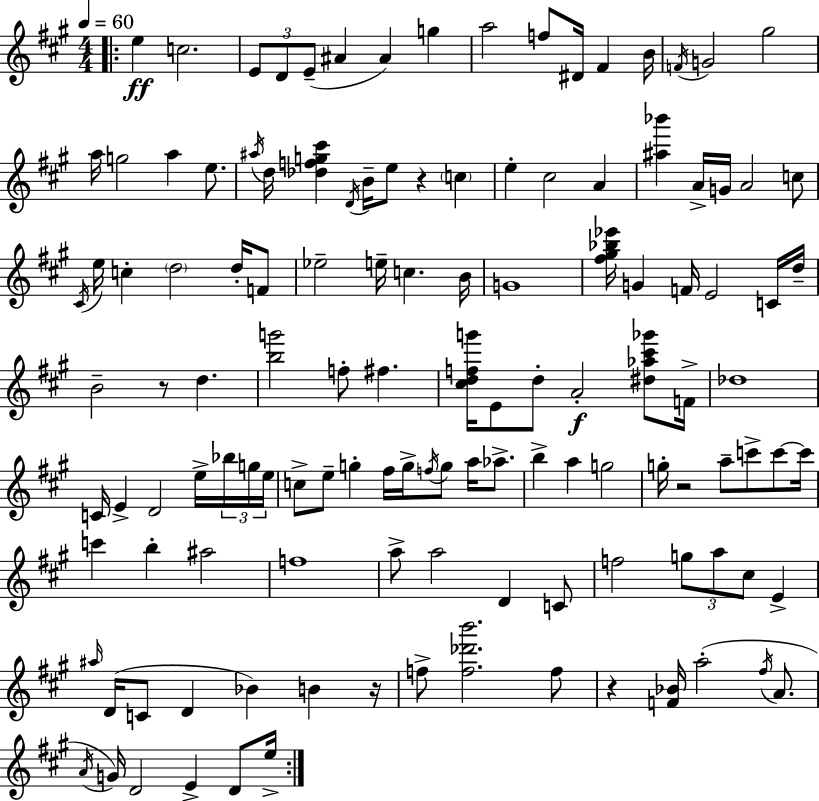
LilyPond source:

{
  \clef treble
  \numericTimeSignature
  \time 4/4
  \key a \major
  \tempo 4 = 60
  \repeat volta 2 { \bar ".|:" e''4\ff c''2. | \tuplet 3/2 { e'8 d'8 e'8--( } ais'4 ais'4) g''4 | a''2 f''8 dis'16 fis'4 b'16 | \acciaccatura { f'16 } g'2 gis''2 | \break a''16 g''2 a''4 e''8. | \acciaccatura { ais''16 } d''16 <des'' f'' g'' cis'''>4 \acciaccatura { d'16 } b'16-- e''8 r4 \parenthesize c''4 | e''4-. cis''2 a'4 | <ais'' bes'''>4 a'16-> g'16 a'2 c''8 | \break \acciaccatura { cis'16 } e''16 c''4-. \parenthesize d''2 d''16-. f'8 | ees''2-- e''16-- c''4. b'16 | g'1 | <fis'' gis'' bes'' ees'''>16 g'4 f'16 e'2 c'16 d''16-- | \break b'2-- r8 d''4. | <b'' g'''>2 f''8-. fis''4. | <cis'' d'' f'' g'''>16 e'8 d''8-. a'2-.\f <dis'' aes'' cis''' ges'''>8 f'16-> | des''1 | \break c'16 e'4-> d'2 e''16-> \tuplet 3/2 { bes''16 g''16 e''16 } | c''8-> e''8-- g''4-. fis''16 g''16-> \acciaccatura { f''16 } g''8 a''16 aes''8.-> | b''4-> a''4 g''2 | g''16-. r2 a''8-- c'''8-> c'''8~ c'''16 | \break c'''4 b''4-. ais''2 | f''1 | a''8-> a''2 d'4 c'8 | f''2 \tuplet 3/2 { g''8 a''8 cis''8 } e'4-> | \break \grace { ais''16 }( d'16 c'8 d'4 bes'4) b'4 r16 | f''8-> <f'' des''' b'''>2. f''8 | r4 <f' bes'>16 a''2-.( \acciaccatura { fis''16 } a'8. | \acciaccatura { a'16 } g'16) d'2 e'4-> d'8 e''16-> | \break }
}